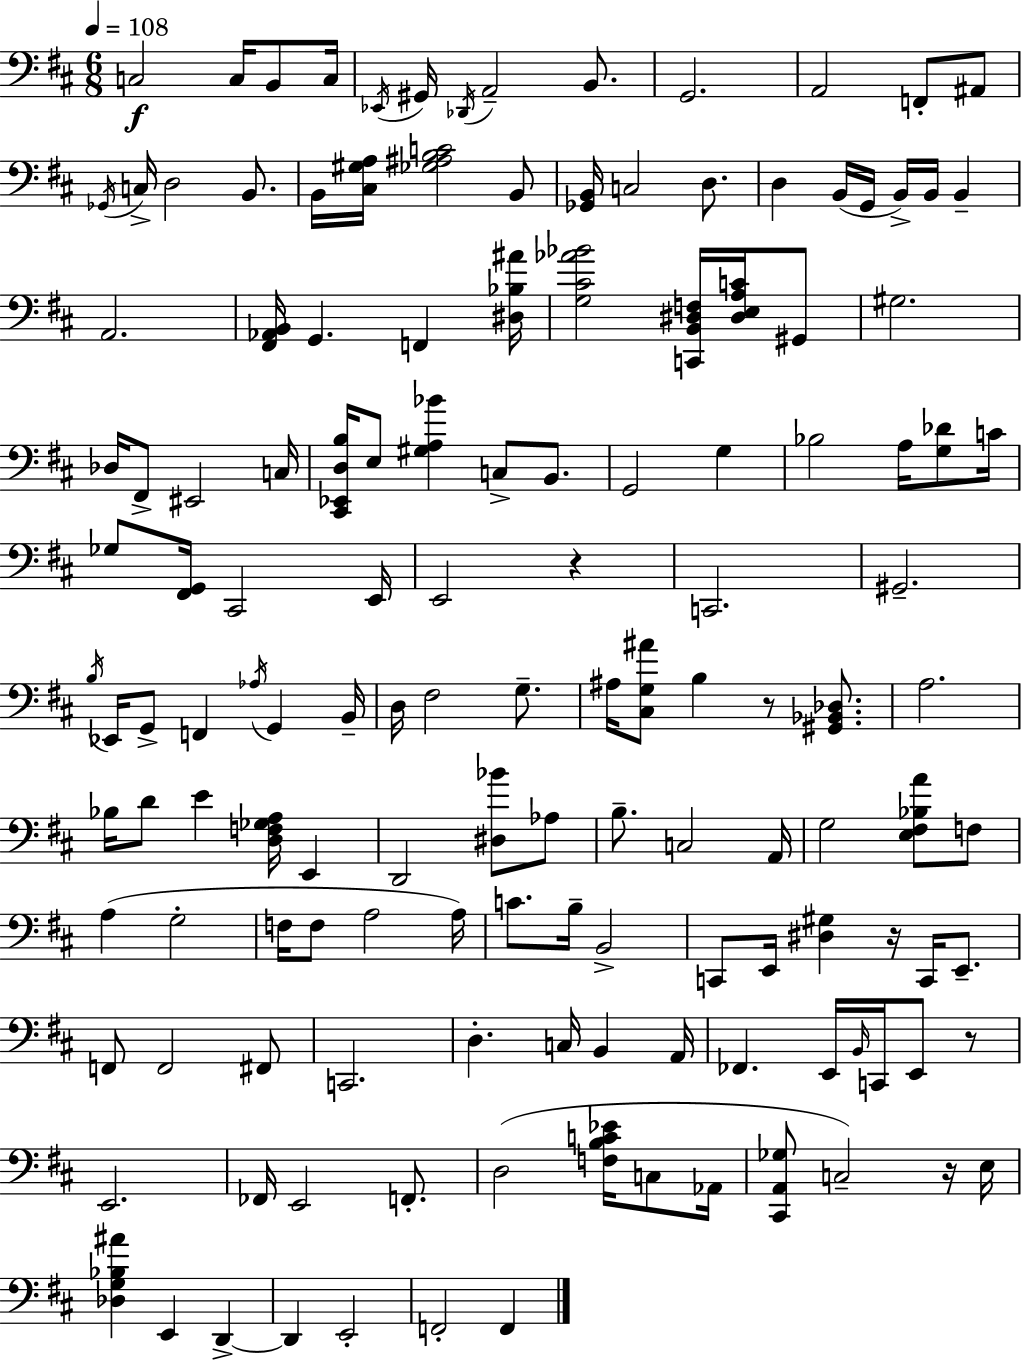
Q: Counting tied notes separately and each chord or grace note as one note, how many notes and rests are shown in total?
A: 141